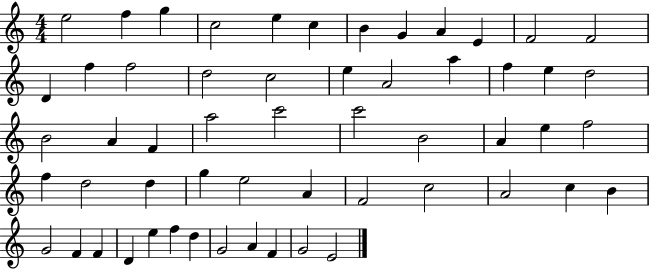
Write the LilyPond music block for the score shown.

{
  \clef treble
  \numericTimeSignature
  \time 4/4
  \key c \major
  e''2 f''4 g''4 | c''2 e''4 c''4 | b'4 g'4 a'4 e'4 | f'2 f'2 | \break d'4 f''4 f''2 | d''2 c''2 | e''4 a'2 a''4 | f''4 e''4 d''2 | \break b'2 a'4 f'4 | a''2 c'''2 | c'''2 b'2 | a'4 e''4 f''2 | \break f''4 d''2 d''4 | g''4 e''2 a'4 | f'2 c''2 | a'2 c''4 b'4 | \break g'2 f'4 f'4 | d'4 e''4 f''4 d''4 | g'2 a'4 f'4 | g'2 e'2 | \break \bar "|."
}